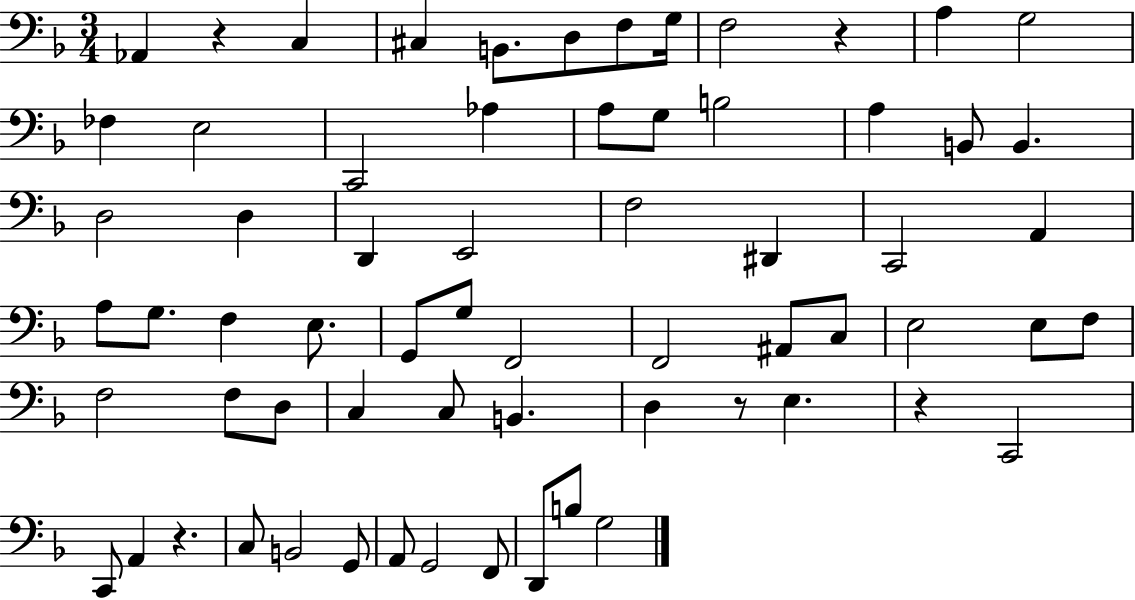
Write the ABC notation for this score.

X:1
T:
M:3/4
L:1/8
K:F clef=bass
_A,,2 z2 C,2 | ^C,2 =B,,3/2 D, F, G,/2 | F,4 z2 | A,2 G,4 |
_F,2 E,4 | C,,4 _A,2 | A, G, =B,4 | A,2 =B,, =B,,3 |
D,4 D,2 | D,,2 E,,4 | F,4 ^D,,2 | C,,4 A,,2 |
A, G,3/2 F,2 E,3/2 | G,, G, F,,4 | F,,4 ^A,, C, | E,4 E, F, |
F,4 F, D, | C,2 C, =B,,3 | D,2 z E,3 | z2 C,,4 |
C,, A,,2 z3 | C, =B,,4 G,, | A,, G,,4 F,, | D,, =B, G,4 |]